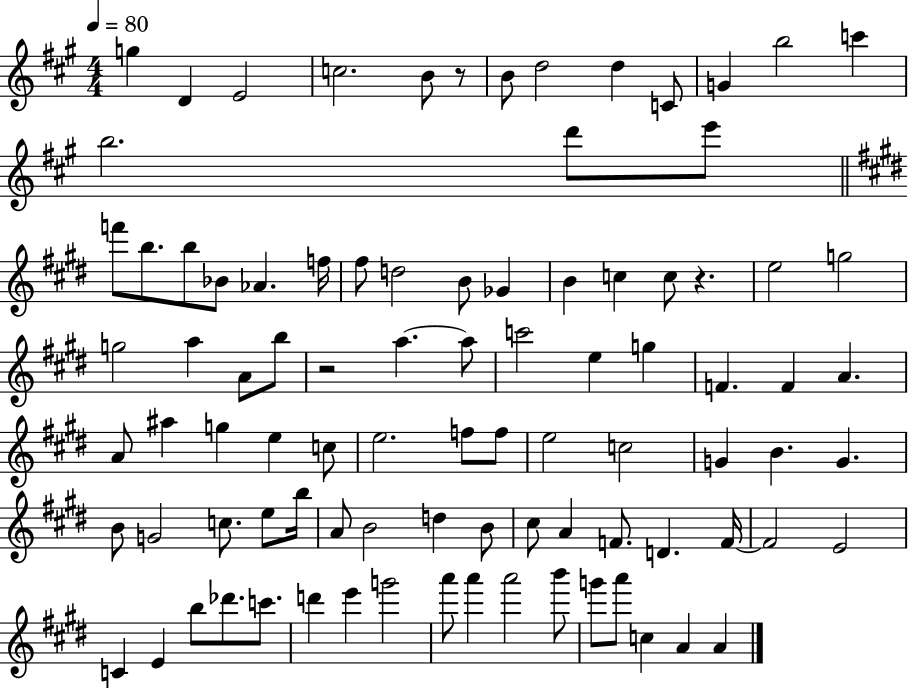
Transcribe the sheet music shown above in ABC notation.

X:1
T:
M:4/4
L:1/8
Q:1/4=80
K:A
=g2 D2 E4 | =c6 B z | B d4 d2 =C | =G2 b4 =c'2 |
b6 d' e' ||
K:E
=f' b3/2 b _B _A3 =f/2 | f =d4 B _G2 | B2 =c2 =c z3 | e4 =g4 |
=g4 a2 A b | z4 a3- a | =c'4 e2 =g2 | =F3 =F2 A3 |
A ^a2 =g2 e2 =c | e6 =f =f | e4 =c4 | =G2 B3 =G3 |
B =G4 =c3/2 e b/2 | A B4 =d2 B | c A2 =F3/2 =D3 =F/2- | =F4 E4 |
=C2 E2 b _d'3/2 =c'3/2 | =d'2 e'2 =g'4 | a' a'2 a'4 b' | =g' a' =c2 A2 A2 |]